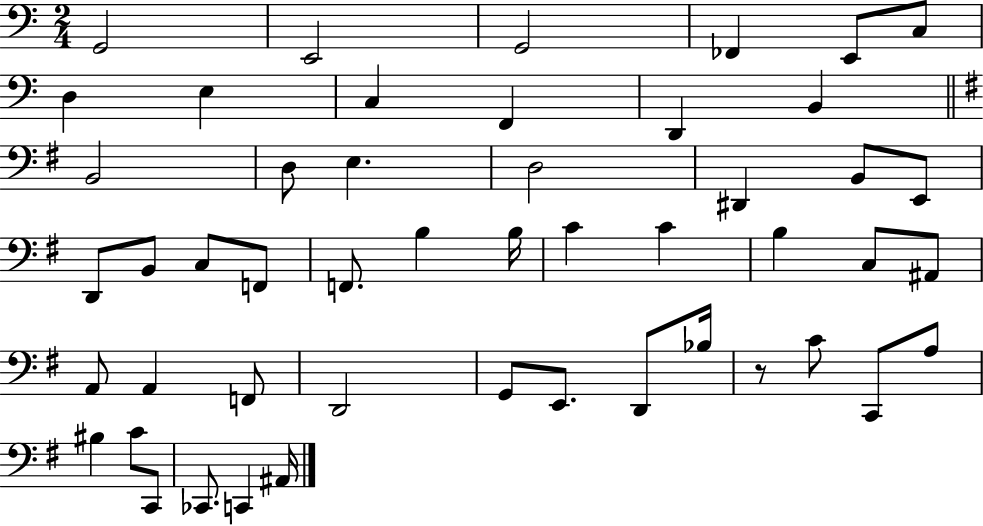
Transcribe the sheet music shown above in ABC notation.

X:1
T:
M:2/4
L:1/8
K:C clef=bass
G,,4 | E,,4 | G,,4 | _F,,2 E,, C, |
D,2 E,2 | C,2 F,,2 | D,,2 B,,2 ||
K:Em clef=bass
B,,4 | D, E,3 | D,4 | ^D,,2 B,, E,, |
D,, B,, C, =F,, | =F,,3/2 B,2 B,/2 | C2 C2 | B,2 C, ^A,, |
A,, A,,2 =F,, | D,,4 | G,, E,,3/2 D,, _B,/2 | z C C,, A, |
^B,2 C C,, | _C,,3/2 =C,,2 ^A,,/2 |]